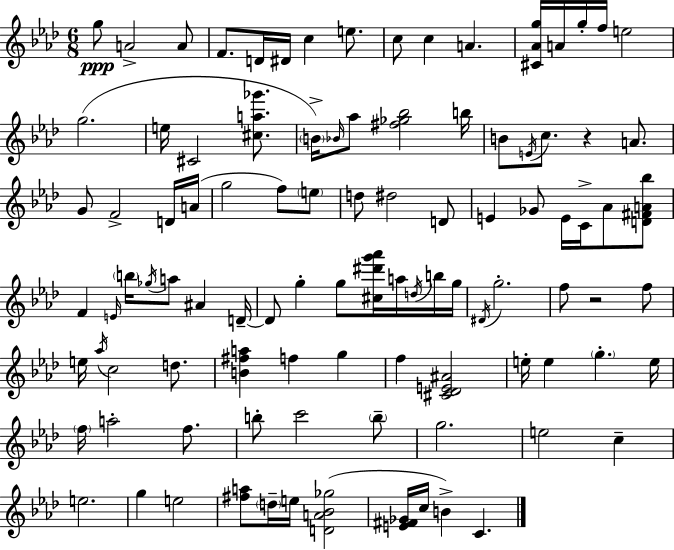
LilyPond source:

{
  \clef treble
  \numericTimeSignature
  \time 6/8
  \key aes \major
  g''8\ppp a'2-> a'8 | f'8. d'16 dis'16 c''4 e''8. | c''8 c''4 a'4. | <cis' aes' g''>16 a'16 g''16-. f''16 e''2 | \break g''2.( | e''16 cis'2 <cis'' a'' ges'''>8. | \parenthesize b'16->) \grace { bes'16 } aes''8 <fis'' ges'' bes''>2 b''16 | b'8 \acciaccatura { e'16 } c''8. r4 a'8. | \break g'8 f'2-> d'16 a'16( | g''2 f''8) \parenthesize e''8 | d''8 dis''2 d'8 | e'4 ges'8 e'16 c'16-> aes'8 <d' fis' a' bes''>8 | \break f'4 \grace { e'16 } \parenthesize b''16 \acciaccatura { ges''16 } a''8 ais'4 d'16--~ | d'8 g''4-. g''8 <cis'' dis''' g''' aes'''>16 a''16 \acciaccatura { d''16 } b''16 g''16 | \acciaccatura { dis'16 } g''2.-. | f''8 r2 f''8 | \break e''16 \acciaccatura { aes''16 } c''2 d''8. | <b' fis'' a''>4 f''4 g''4 | f''4 <cis' des' e' ais'>2 | e''16-. e''4 \parenthesize g''4.-. e''16 | \break \parenthesize f''16 a''2-. f''8. | b''8-. c'''2 \parenthesize b''8-- | g''2. | e''2 c''4-- | \break e''2. | g''4 e''2 | <fis'' a''>8 \parenthesize d''16-- e''16 <d' a' bes' ges''>2( | <e' fis' ges'>16 c''16 b'4->) c'4. | \break \bar "|."
}